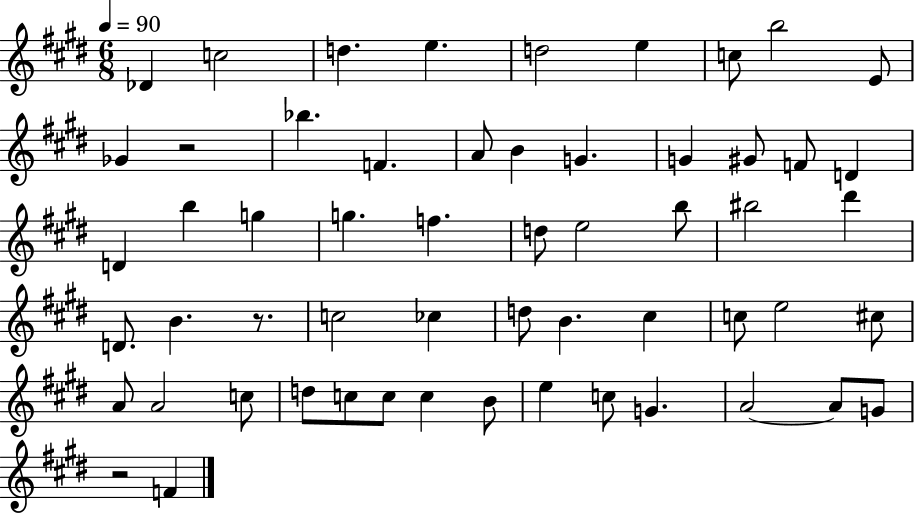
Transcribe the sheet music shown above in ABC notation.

X:1
T:
M:6/8
L:1/8
Q:1/4=90
K:E
_D2 =c4 | =d3 e3 | =d4 e2 | =c b4 E |
_G2 z4 | _b3 =F3 | A B2 =G3 | =G2 ^G =F =D2 |
=D2 b2 =g2 | =g3 =f3 | =d e4 b | ^b4 d'2 |
=D3/2 B3 z3/2 | =c4 _c2 | =d B3 c2 | =c e4 ^c |
A A4 =c | =d =c =c =c2 B | e2 =c =G3 | A4- A =G |
z4 =F2 |]